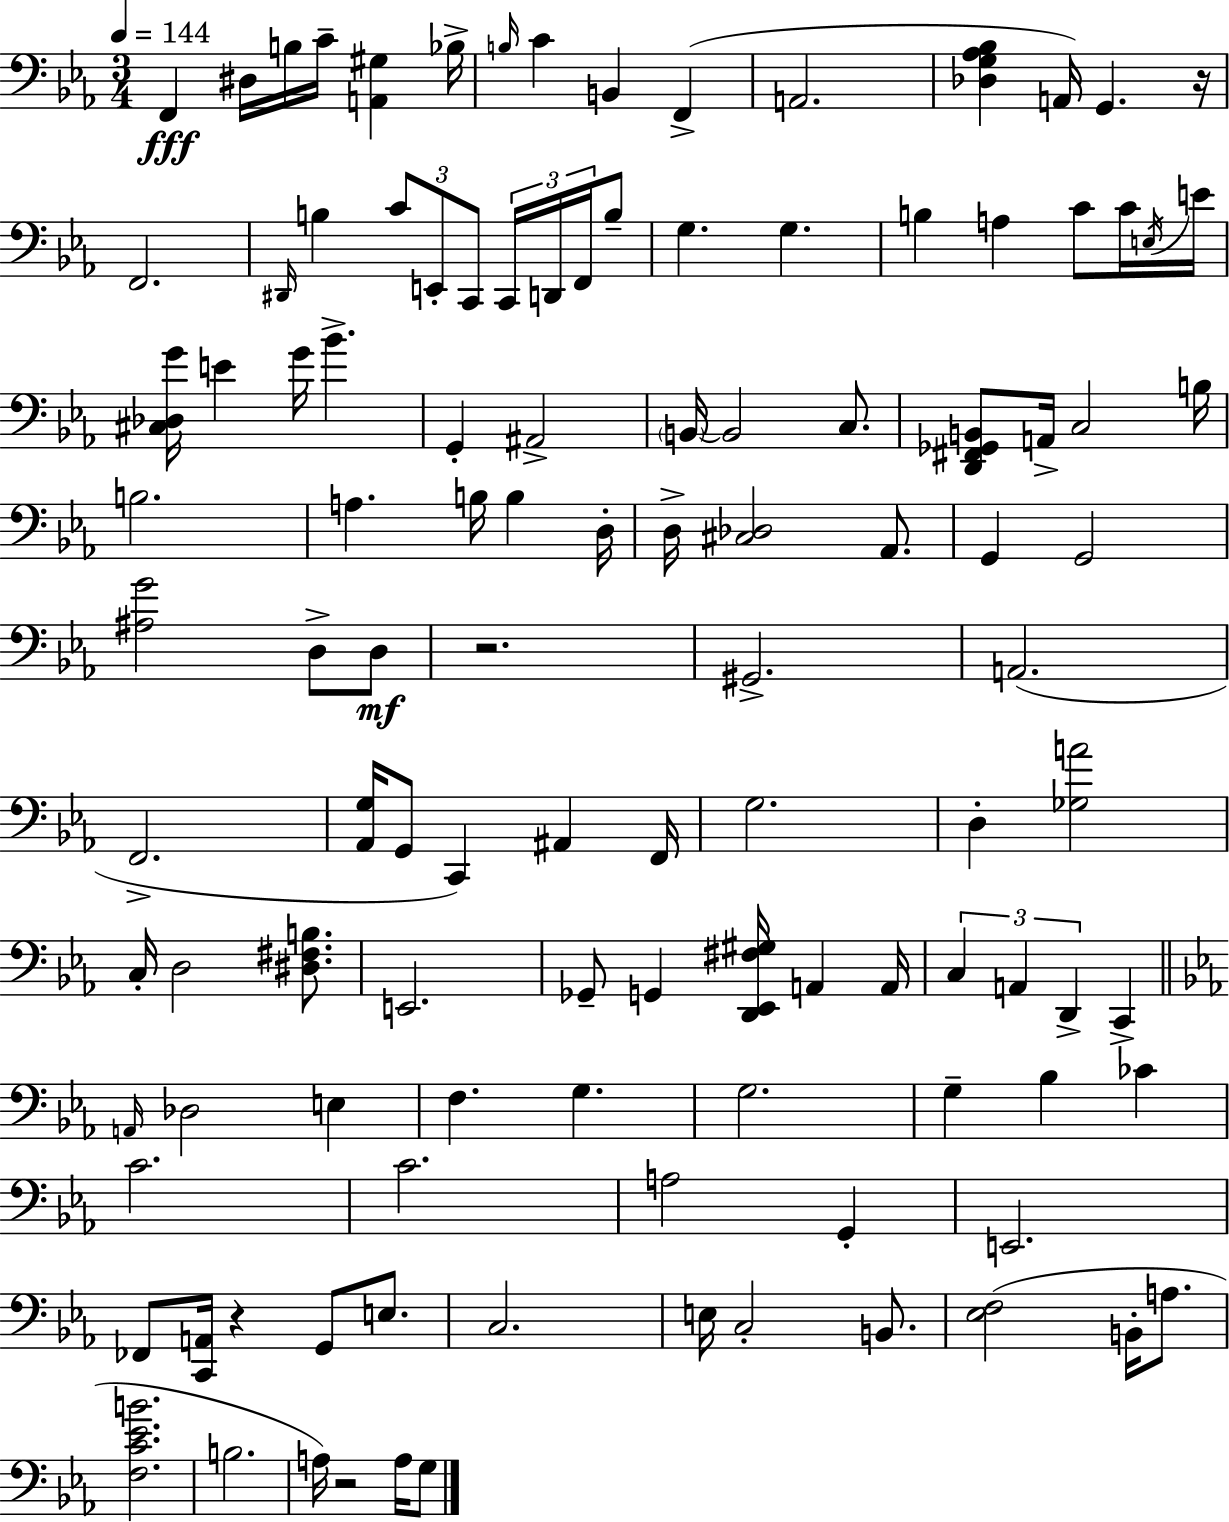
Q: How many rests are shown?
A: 4